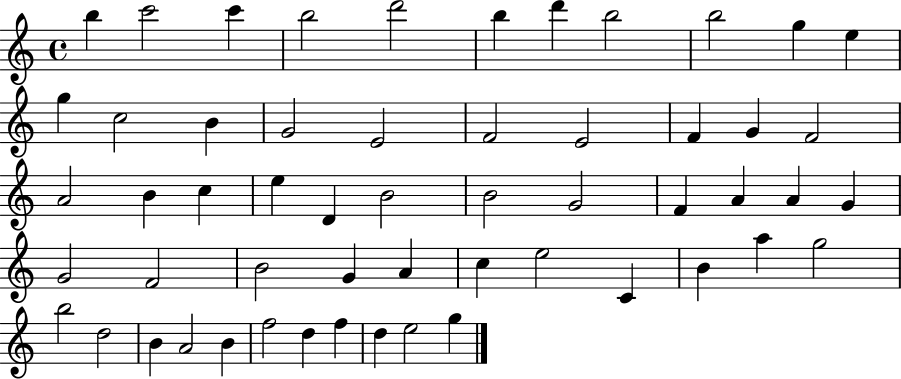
B5/q C6/h C6/q B5/h D6/h B5/q D6/q B5/h B5/h G5/q E5/q G5/q C5/h B4/q G4/h E4/h F4/h E4/h F4/q G4/q F4/h A4/h B4/q C5/q E5/q D4/q B4/h B4/h G4/h F4/q A4/q A4/q G4/q G4/h F4/h B4/h G4/q A4/q C5/q E5/h C4/q B4/q A5/q G5/h B5/h D5/h B4/q A4/h B4/q F5/h D5/q F5/q D5/q E5/h G5/q